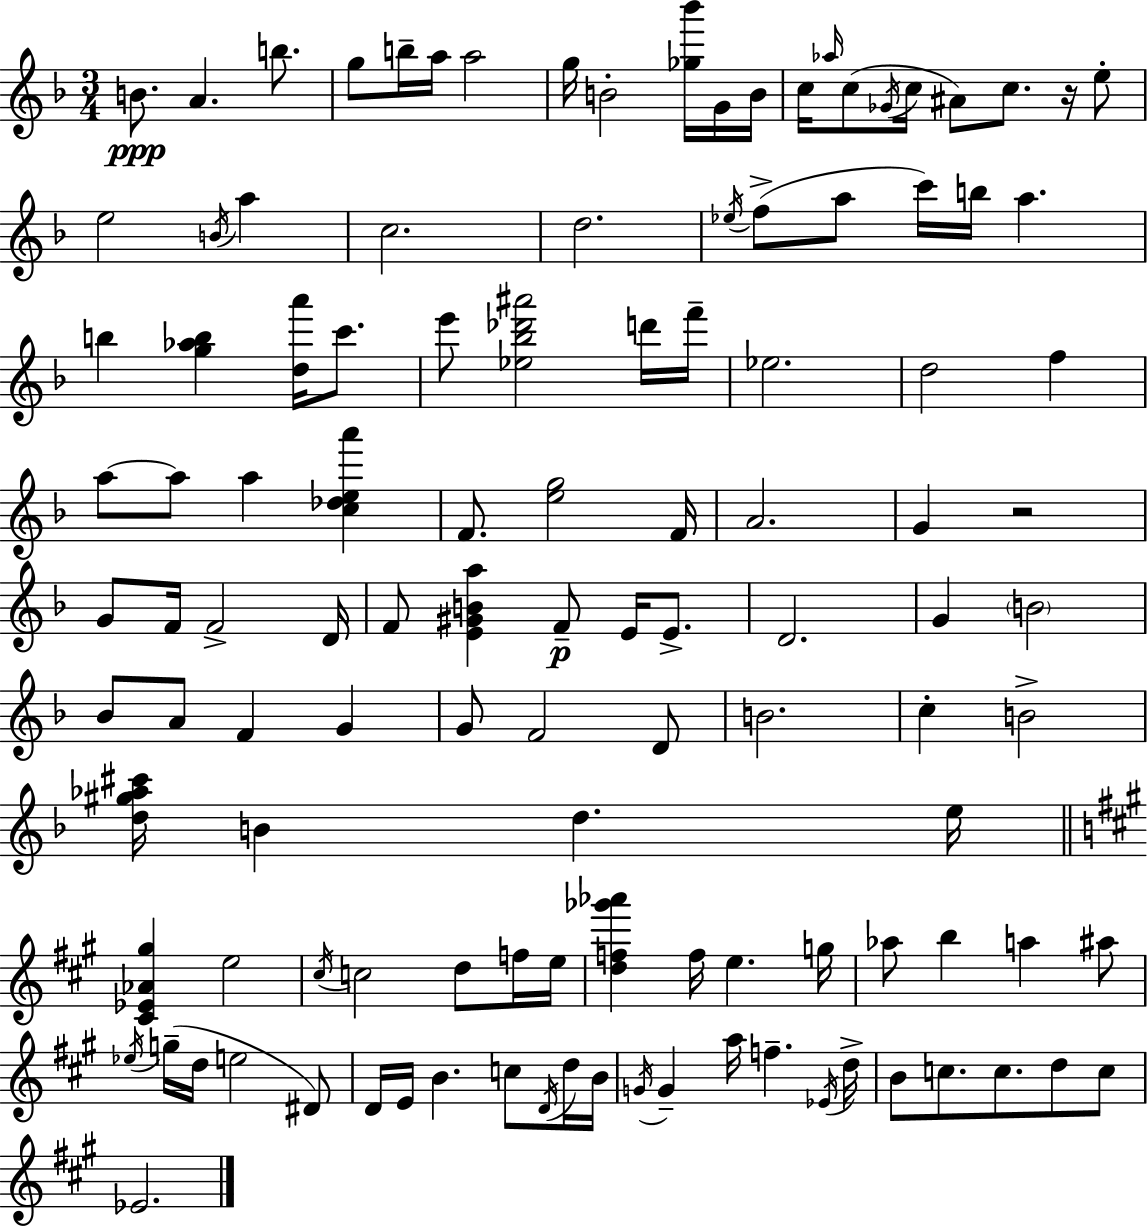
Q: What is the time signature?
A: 3/4